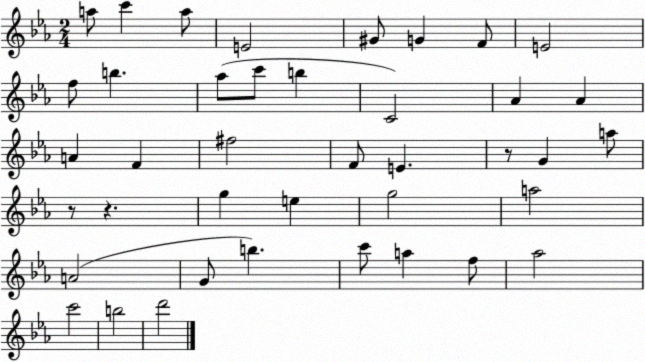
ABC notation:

X:1
T:
M:2/4
L:1/8
K:Eb
=a c'2 =a | =E4 | ^G =G2 F | =E4 |
f =b3 | (a c' =b2 | C4) | A2 A2 |
=A2 F2 | ^f4 | F =E3 | z G2 =a |
z z3 | g2 =e2 | g4 | =a4 |
(=A4 | G =b3) | c' =a2 f | a4 |
c'4 | =b4 | d'4 |]